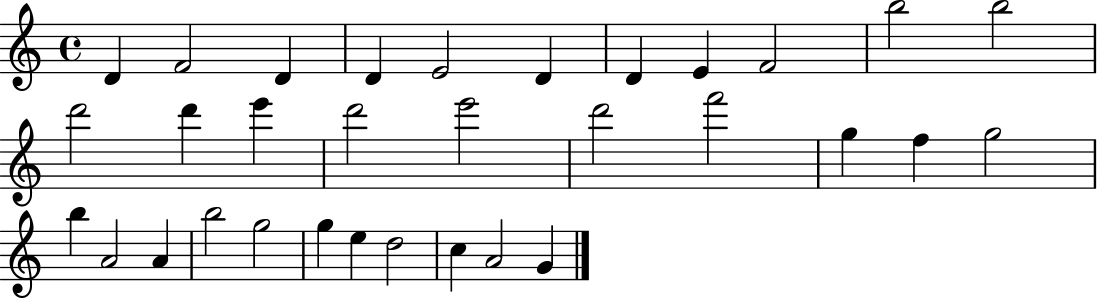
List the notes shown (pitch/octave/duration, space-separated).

D4/q F4/h D4/q D4/q E4/h D4/q D4/q E4/q F4/h B5/h B5/h D6/h D6/q E6/q D6/h E6/h D6/h F6/h G5/q F5/q G5/h B5/q A4/h A4/q B5/h G5/h G5/q E5/q D5/h C5/q A4/h G4/q